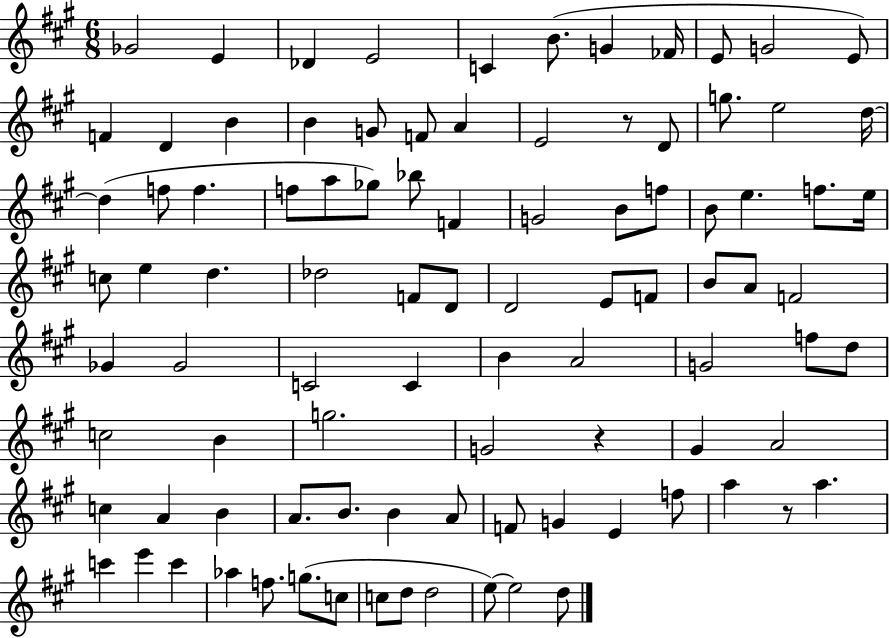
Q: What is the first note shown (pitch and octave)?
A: Gb4